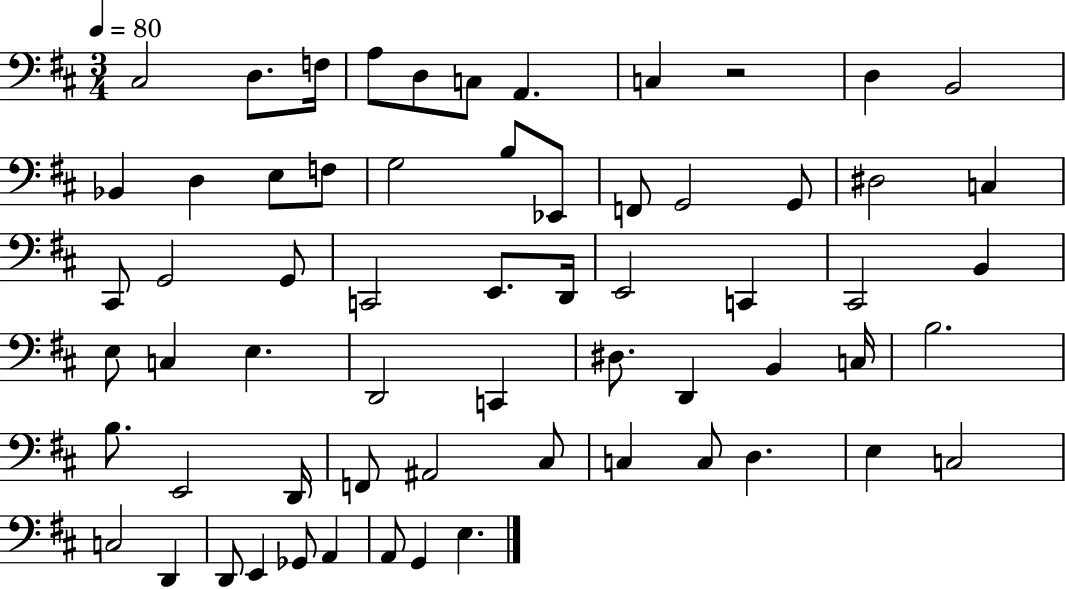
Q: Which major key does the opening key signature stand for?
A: D major